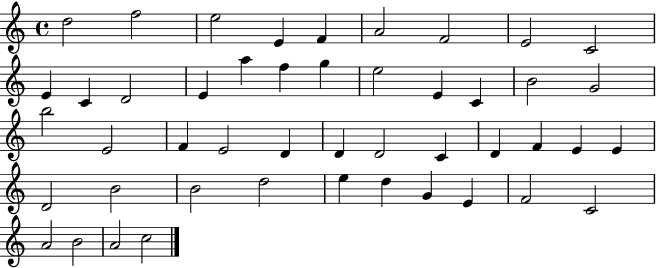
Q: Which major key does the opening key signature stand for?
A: C major